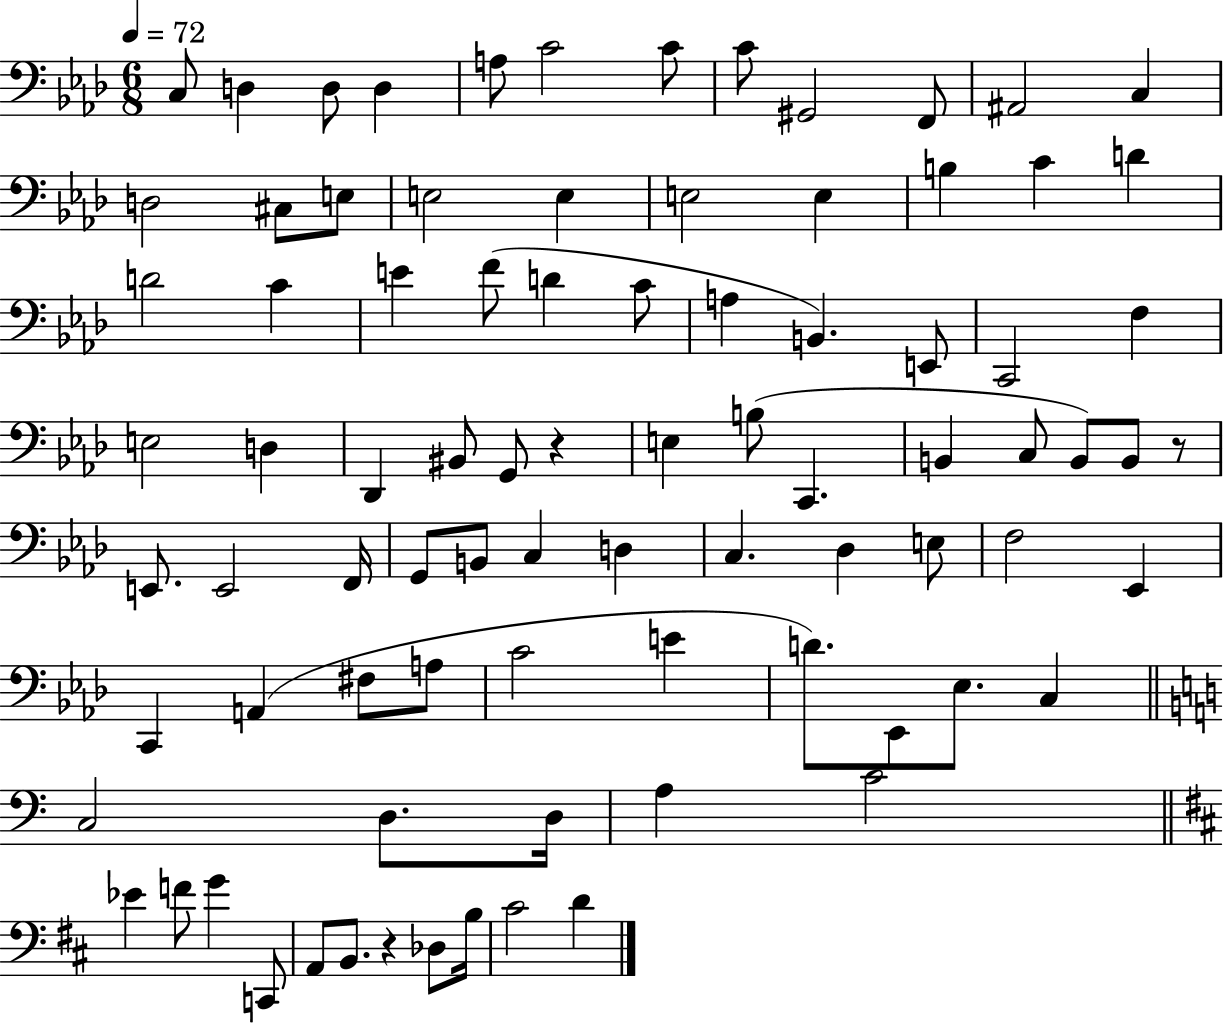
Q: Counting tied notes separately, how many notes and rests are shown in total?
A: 85